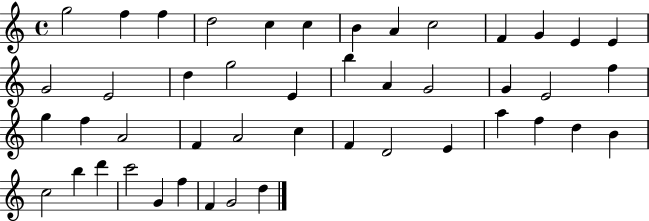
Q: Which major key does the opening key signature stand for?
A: C major